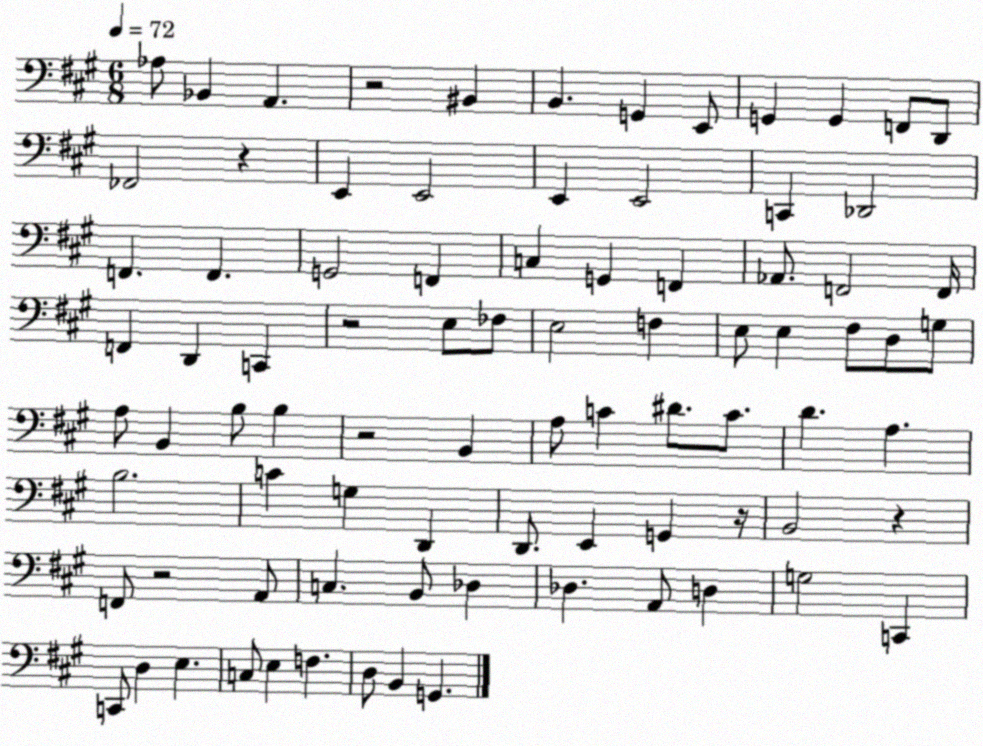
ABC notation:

X:1
T:
M:6/8
L:1/8
Q:1/4=72
K:A clef=bass
_A, _B,,2 =A,,3 | z4 ^B,,2 | B,,3 =G,,2 E,, | =G,,2 =G,,2 =F,, D,, |
_F,,4 z2 | E,,2 E,,4 | E,,2 E,,4 | =C,,2 _D,,4 |
=F,,3 =F,,3 | =G,,4 =F,,2 | =C,2 =G,,2 =F,,2 | _A,,3/2 =F,,4 =F,,/2 |
=F,,2 D,,2 =C,,2 | z4 E, _F, | E,4 =F,2 | E, E,2 F, D, =G, |
A, B,,2 B, B,2 | z4 B,,2 | A, =C2 ^D3/2 =C3/2 | D3 A,3 |
B,6 | =C2 =G,2 D,,2 | D,,3/2 E,,2 =G,,2 z/2 | B,,4 z2 |
=F,, z4 A,, | =C,3 B,, _D,2 | _D,3 A,, =D,2 | =G,4 =C,,2 |
=C,, D,2 E,3 | =C, E,2 =F,3 | D, B,,2 =G,,3 |]